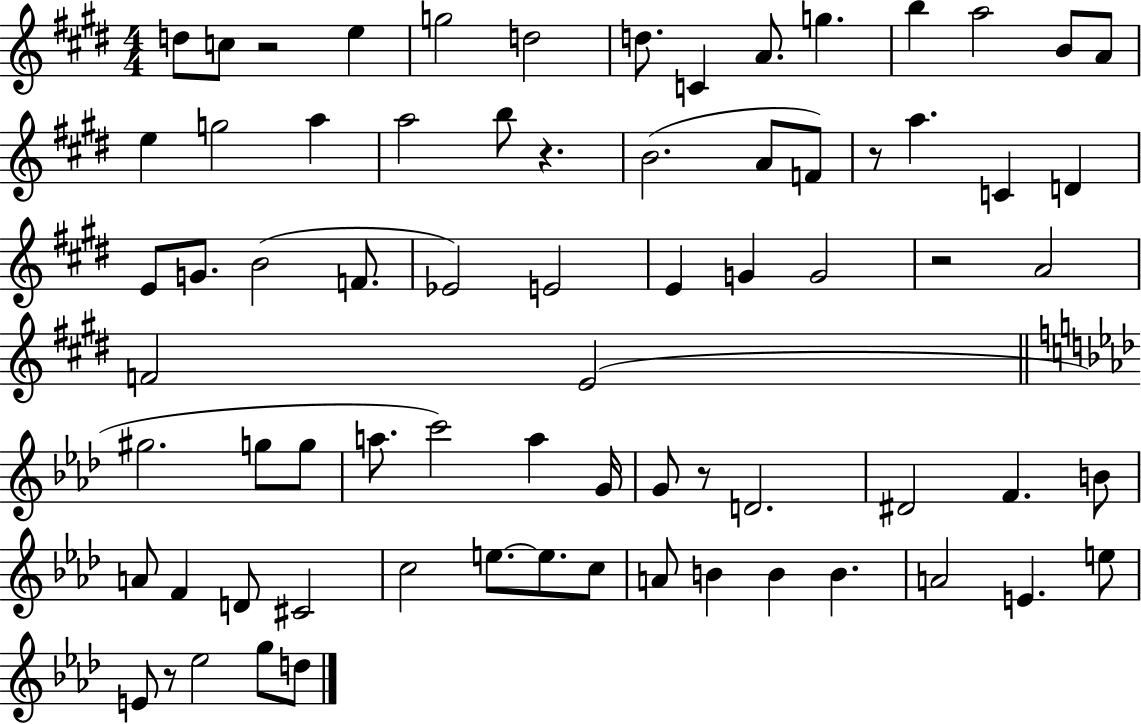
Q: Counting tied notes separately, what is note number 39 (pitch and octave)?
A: G5